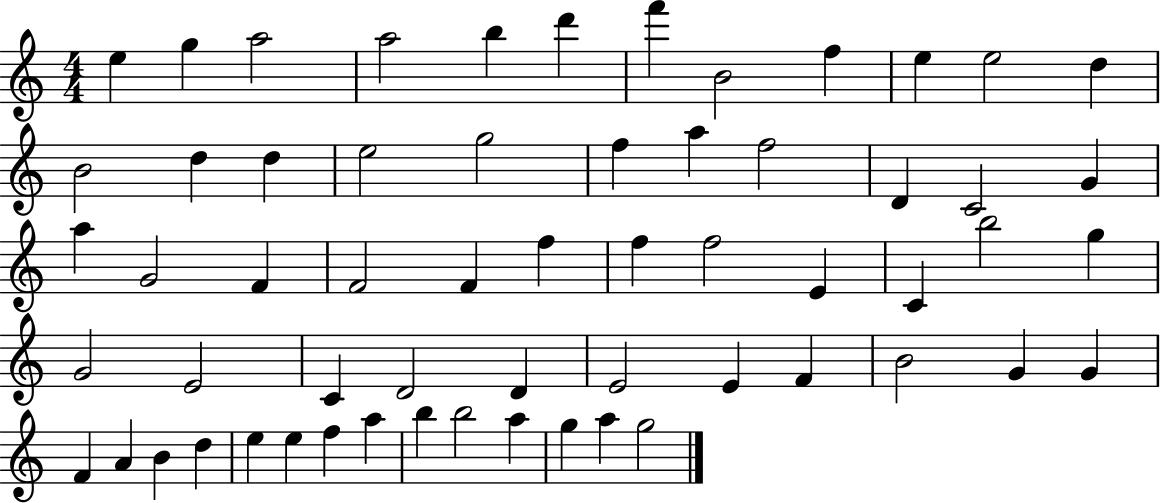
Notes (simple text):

E5/q G5/q A5/h A5/h B5/q D6/q F6/q B4/h F5/q E5/q E5/h D5/q B4/h D5/q D5/q E5/h G5/h F5/q A5/q F5/h D4/q C4/h G4/q A5/q G4/h F4/q F4/h F4/q F5/q F5/q F5/h E4/q C4/q B5/h G5/q G4/h E4/h C4/q D4/h D4/q E4/h E4/q F4/q B4/h G4/q G4/q F4/q A4/q B4/q D5/q E5/q E5/q F5/q A5/q B5/q B5/h A5/q G5/q A5/q G5/h